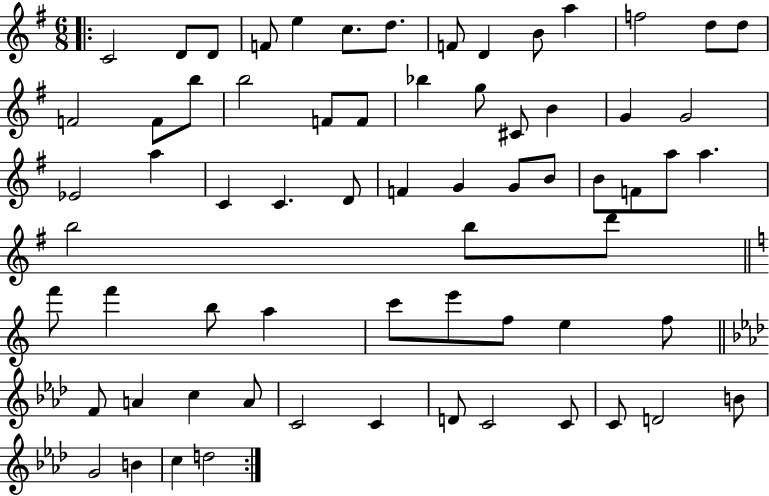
{
  \clef treble
  \numericTimeSignature
  \time 6/8
  \key g \major
  \repeat volta 2 { \bar ".|:" c'2 d'8 d'8 | f'8 e''4 c''8. d''8. | f'8 d'4 b'8 a''4 | f''2 d''8 d''8 | \break f'2 f'8 b''8 | b''2 f'8 f'8 | bes''4 g''8 cis'8 b'4 | g'4 g'2 | \break ees'2 a''4 | c'4 c'4. d'8 | f'4 g'4 g'8 b'8 | b'8 f'8 a''8 a''4. | \break b''2 b''8 d'''8 | \bar "||" \break \key a \minor f'''8 f'''4 b''8 a''4 | c'''8 e'''8 f''8 e''4 f''8 | \bar "||" \break \key f \minor f'8 a'4 c''4 a'8 | c'2 c'4 | d'8 c'2 c'8 | c'8 d'2 b'8 | \break g'2 b'4 | c''4 d''2 | }
}